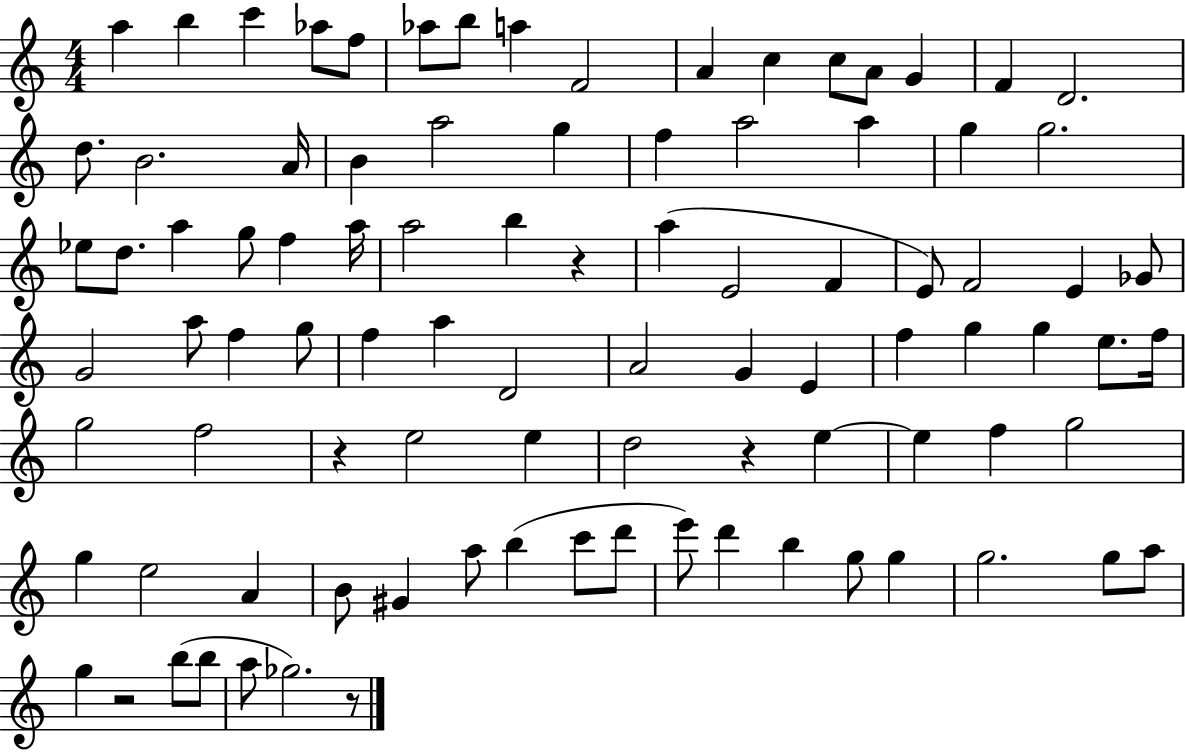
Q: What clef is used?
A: treble